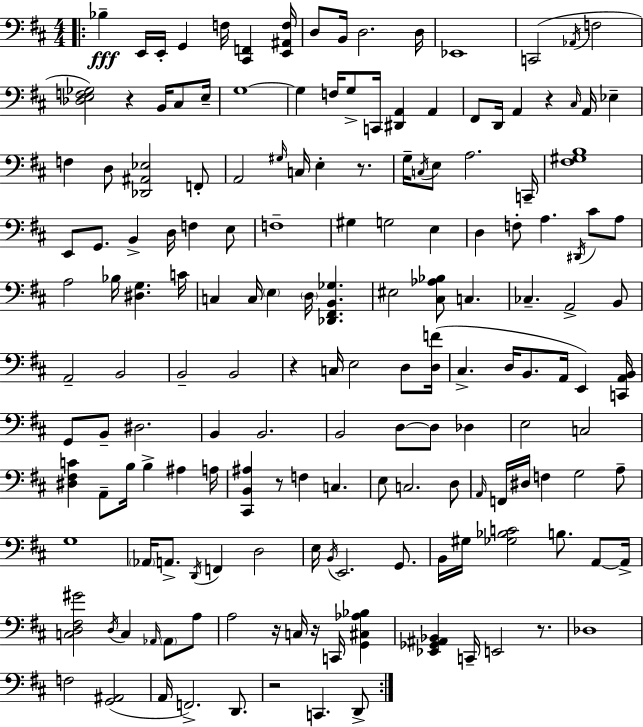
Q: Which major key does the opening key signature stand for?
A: D major